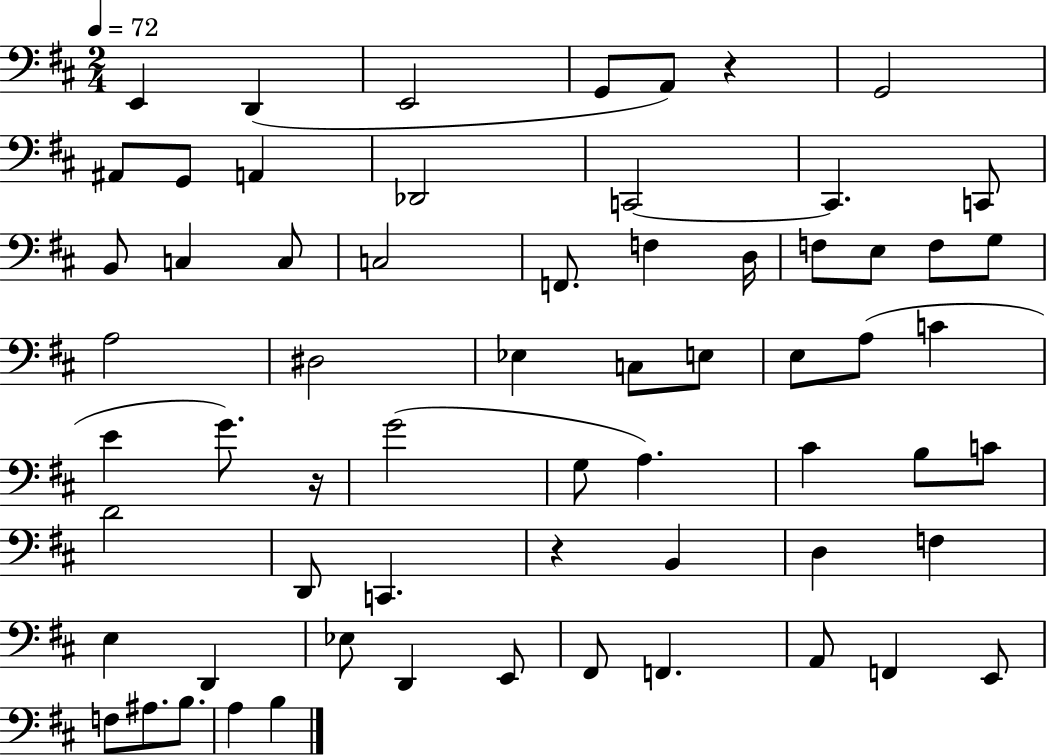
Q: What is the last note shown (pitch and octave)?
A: B3